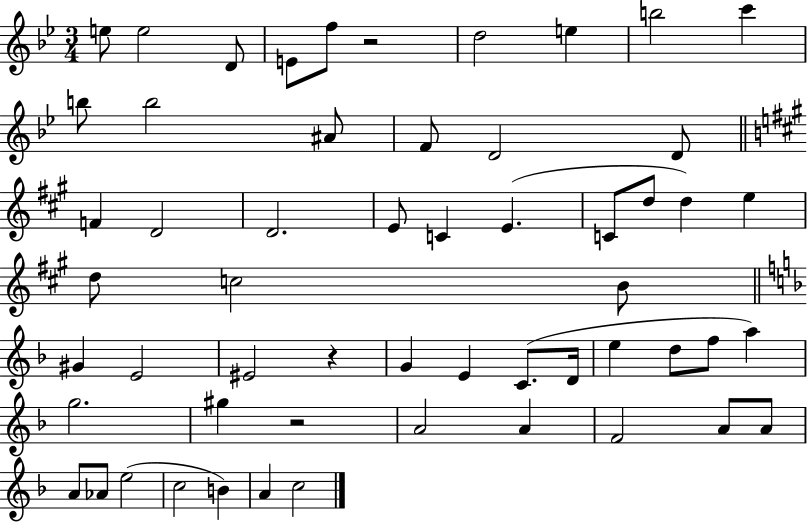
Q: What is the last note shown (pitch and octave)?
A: C5